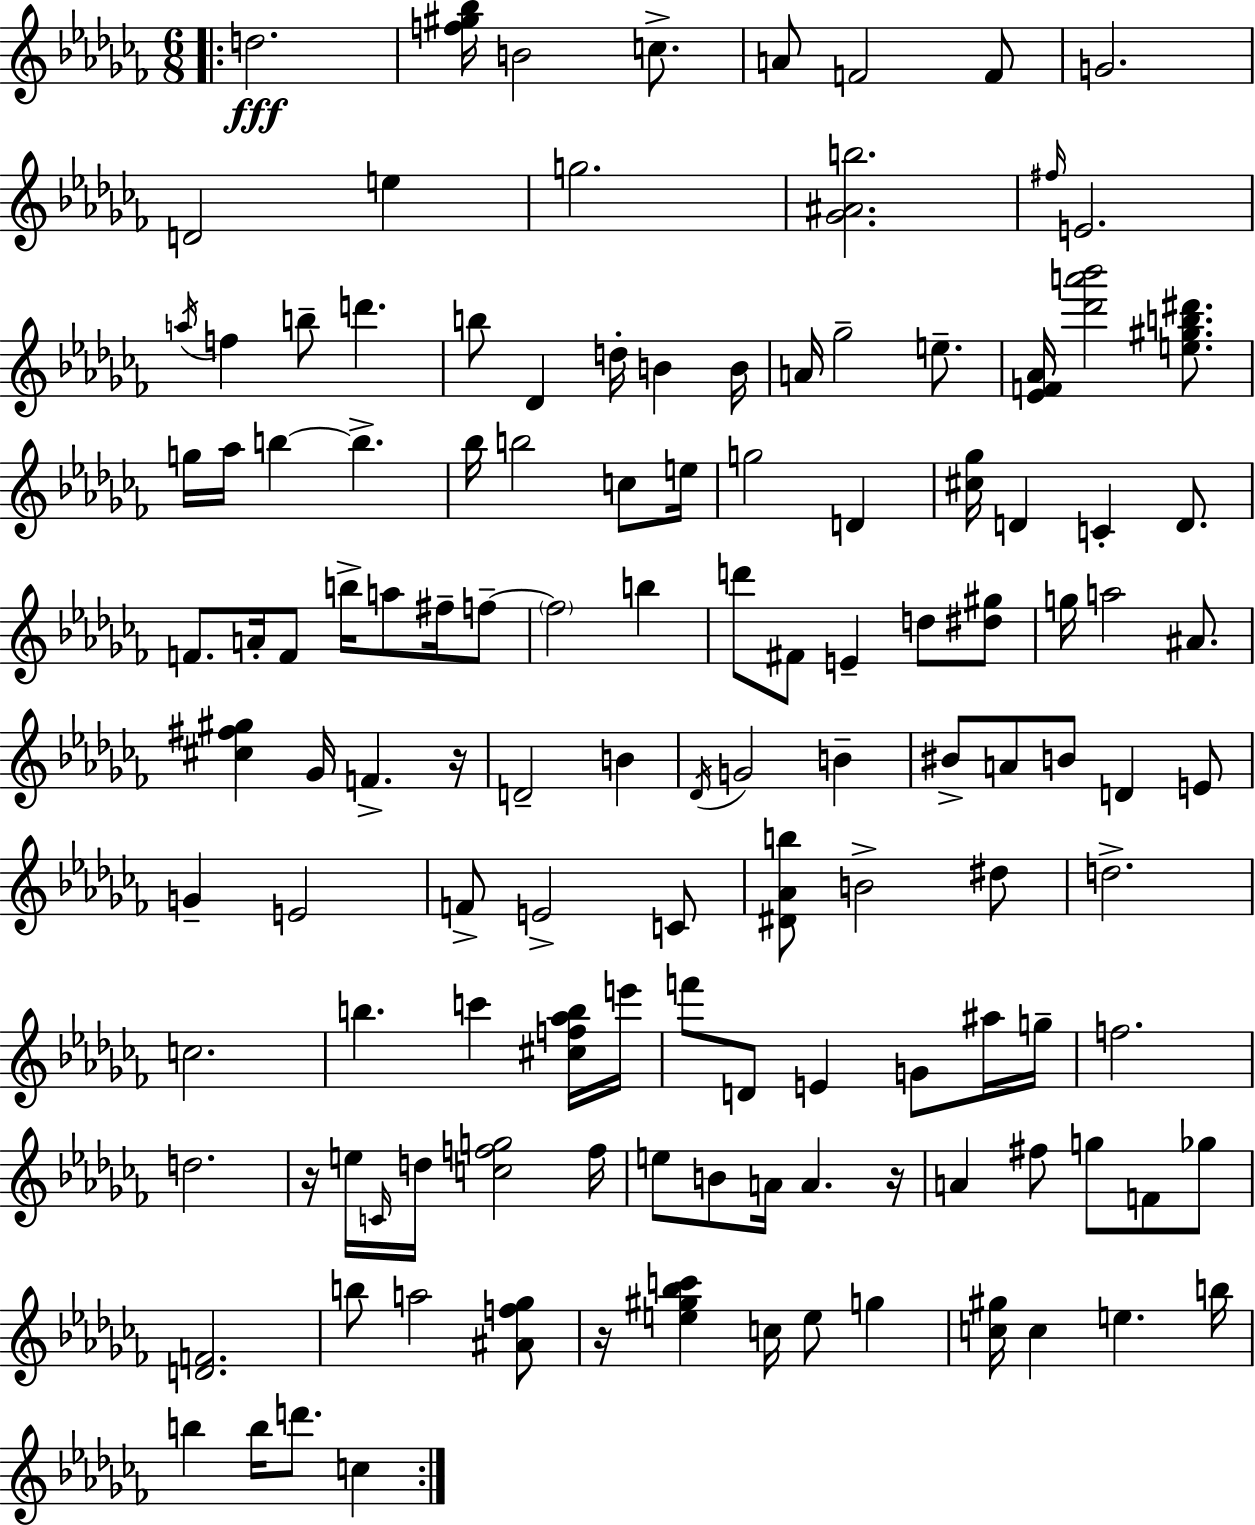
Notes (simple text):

D5/h. [F5,G#5,Bb5]/s B4/h C5/e. A4/e F4/h F4/e G4/h. D4/h E5/q G5/h. [Gb4,A#4,B5]/h. {F#5/s} E4/h. {A5/s} F5/q B5/e D6/q. B5/e Db4/q D5/s B4/q B4/s A4/s Gb5/h E5/e. [Eb4,F4,Ab4]/s [Db6,A6,Bb6]/h [E5,G#5,B5,D#6]/e. G5/s Ab5/s B5/q B5/q. Bb5/s B5/h C5/e E5/s G5/h D4/q [C#5,Gb5]/s D4/q C4/q D4/e. F4/e. A4/s F4/e B5/s A5/e F#5/s F5/e F5/h B5/q D6/e F#4/e E4/q D5/e [D#5,G#5]/e G5/s A5/h A#4/e. [C#5,F#5,G#5]/q Gb4/s F4/q. R/s D4/h B4/q {Db4/s} G4/h B4/q B#4/e A4/e B4/e D4/q E4/e G4/q E4/h F4/e E4/h C4/e [D#4,Ab4,B5]/e B4/h D#5/e D5/h. C5/h. B5/q. C6/q [C#5,F5,Ab5,B5]/s E6/s F6/e D4/e E4/q G4/e A#5/s G5/s F5/h. D5/h. R/s E5/s {C4/s} D5/s [C5,F5,G5]/h F5/s E5/e B4/e A4/s A4/q. R/s A4/q F#5/e G5/e F4/e Gb5/e [D4,F4]/h. B5/e A5/h [A#4,F5,Gb5]/e R/s [E5,G#5,Bb5,C6]/q C5/s E5/e G5/q [C5,G#5]/s C5/q E5/q. B5/s B5/q B5/s D6/e. C5/q